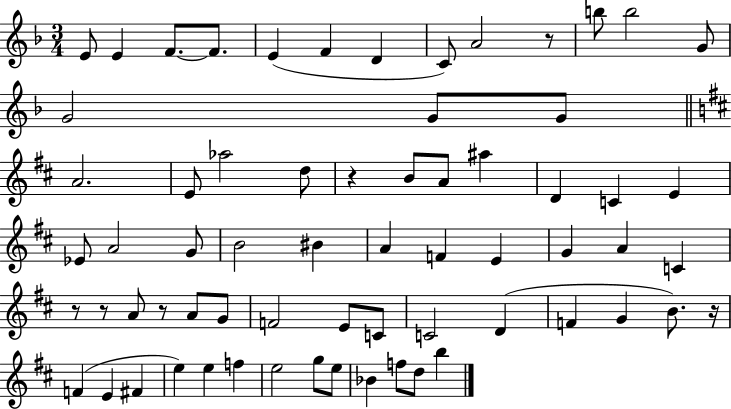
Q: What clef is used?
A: treble